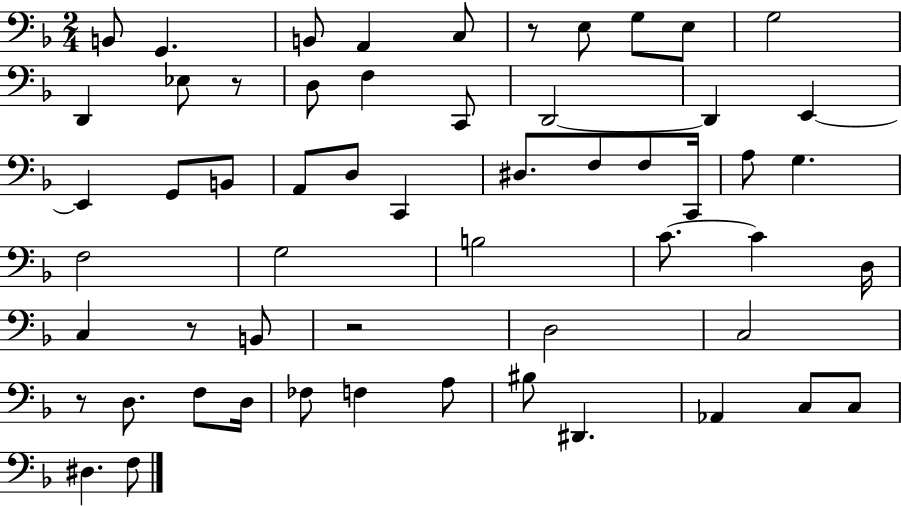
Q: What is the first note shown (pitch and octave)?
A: B2